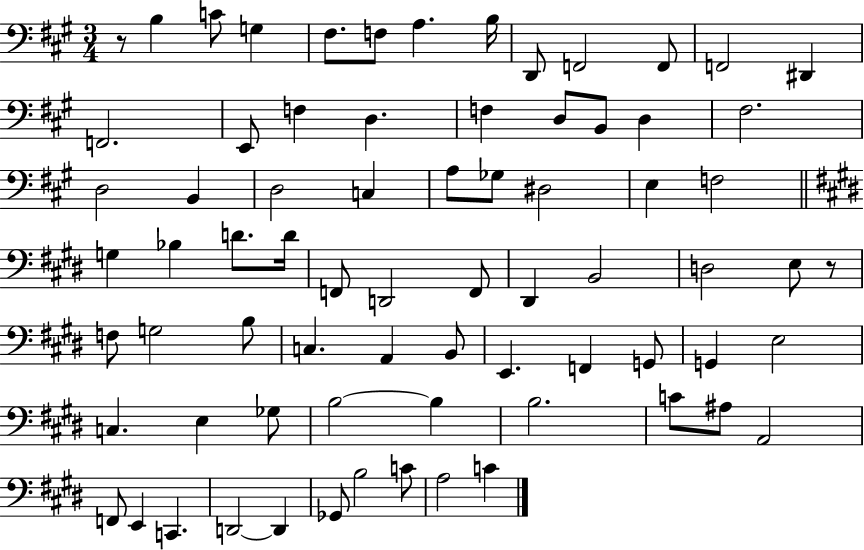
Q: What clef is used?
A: bass